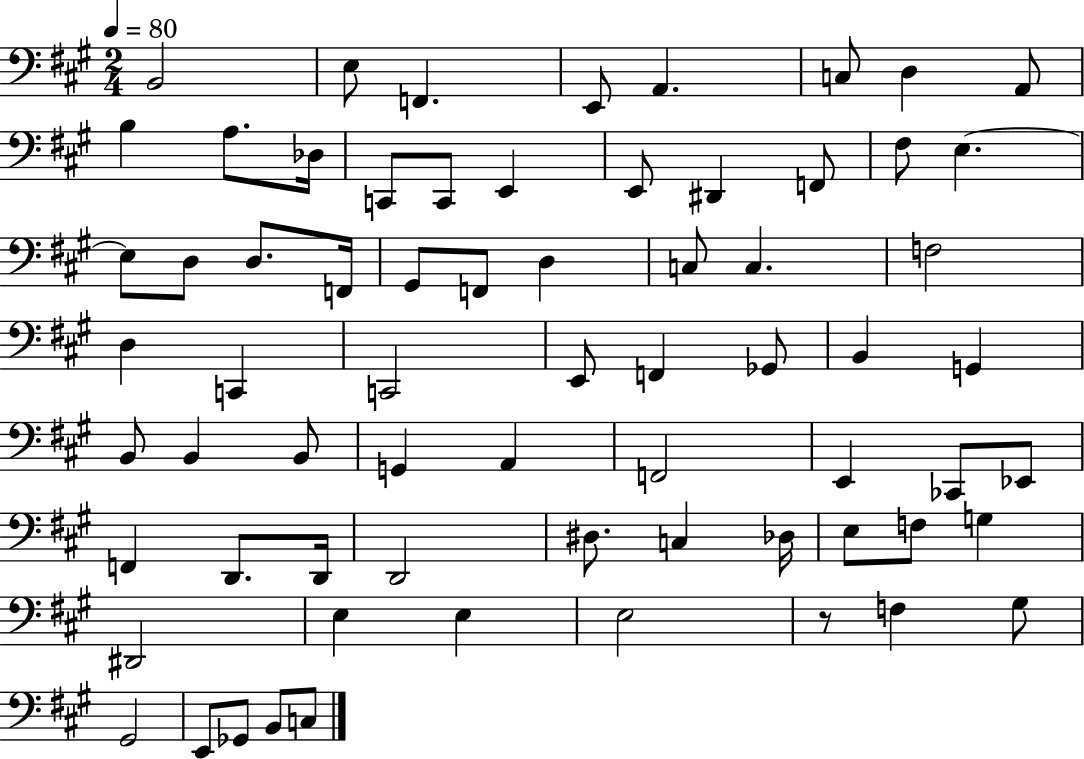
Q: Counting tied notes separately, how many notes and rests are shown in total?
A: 68